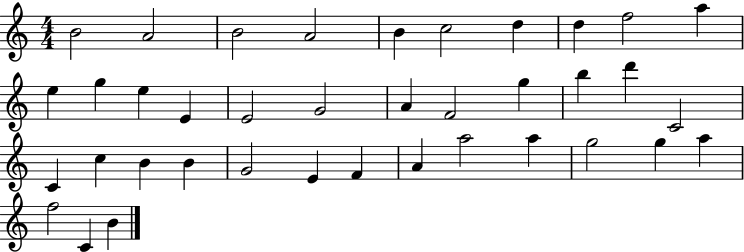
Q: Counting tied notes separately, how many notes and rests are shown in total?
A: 38